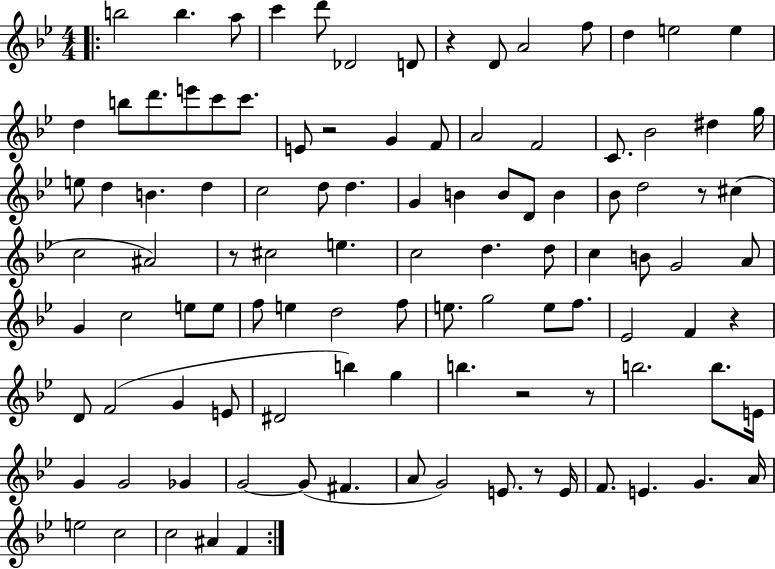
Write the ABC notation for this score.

X:1
T:
M:4/4
L:1/8
K:Bb
|: =b4 =b3 a | c'2 d' _D4 =D | z2 D A4 f | d2 =e4 =e2 |
d2 =b d'3/2 =e' c' c'3/2 | =E z4 G2 F | A4 F4 | C3/2 B4 ^d2 g/2 |
=e d2 =B3 d2 | c4 d d3 | G2 =B2 =B D =B2 | B d4 z (^c2 |
c4 ^A4) | z ^c4 =e3 | c4 d3 d | c2 =B G4 A |
G2 c4 =e =e | f =e2 d4 f | =e3/2 g4 =e f3/2 | E4 F2 z2 |
D (F4 G2 =E | ^D4 =b2) g2 | =b3 z4 z | =b6 =b3/2 =E/2 |
G2 G4 _G2 | G4- (G ^F3 | A G4) =E3/2 z =E/2 | F3/2 =E3 G3 A/2 |
=e4 c4 | c4 ^A2 F2 :|